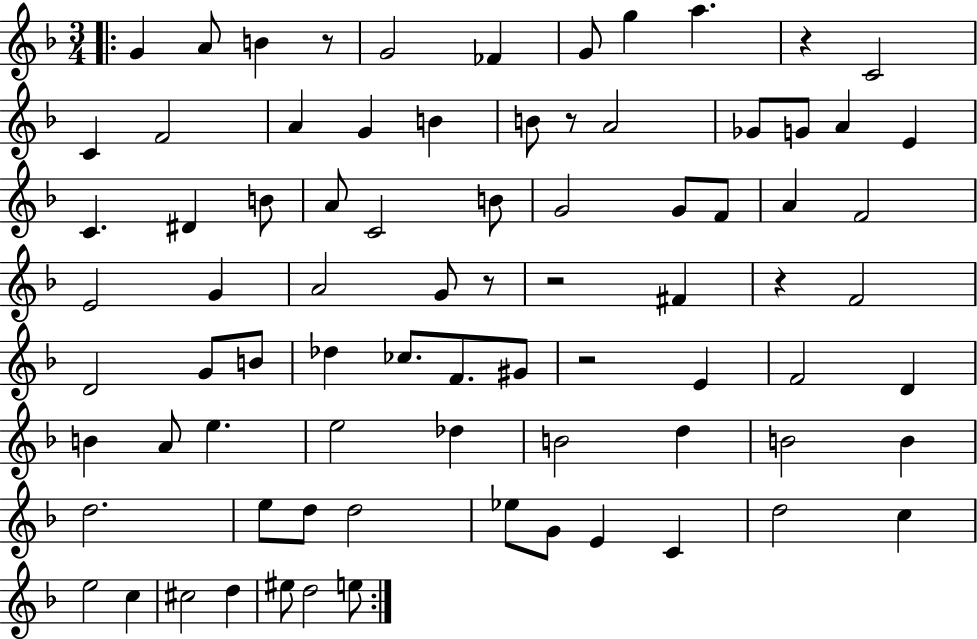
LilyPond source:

{
  \clef treble
  \numericTimeSignature
  \time 3/4
  \key f \major
  \repeat volta 2 { \bar ".|:" g'4 a'8 b'4 r8 | g'2 fes'4 | g'8 g''4 a''4. | r4 c'2 | \break c'4 f'2 | a'4 g'4 b'4 | b'8 r8 a'2 | ges'8 g'8 a'4 e'4 | \break c'4. dis'4 b'8 | a'8 c'2 b'8 | g'2 g'8 f'8 | a'4 f'2 | \break e'2 g'4 | a'2 g'8 r8 | r2 fis'4 | r4 f'2 | \break d'2 g'8 b'8 | des''4 ces''8. f'8. gis'8 | r2 e'4 | f'2 d'4 | \break b'4 a'8 e''4. | e''2 des''4 | b'2 d''4 | b'2 b'4 | \break d''2. | e''8 d''8 d''2 | ees''8 g'8 e'4 c'4 | d''2 c''4 | \break e''2 c''4 | cis''2 d''4 | eis''8 d''2 e''8 | }
}